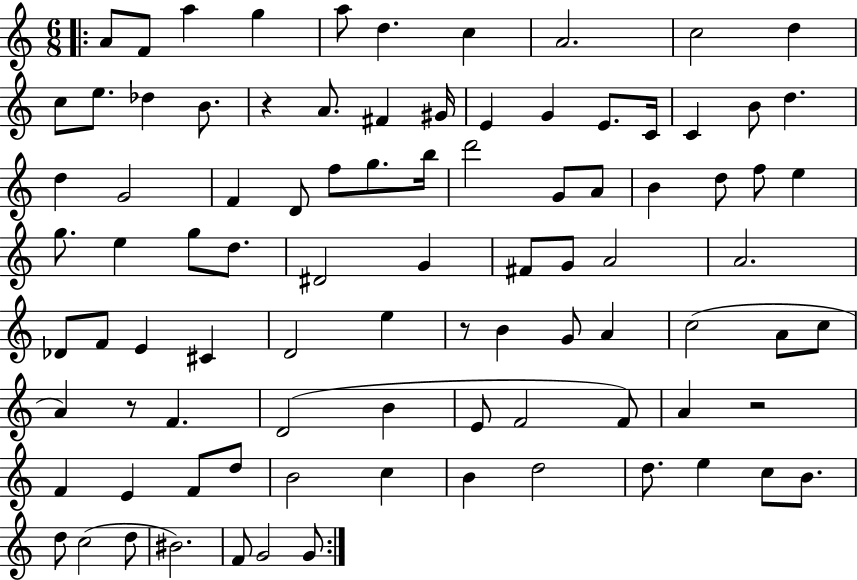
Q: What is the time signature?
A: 6/8